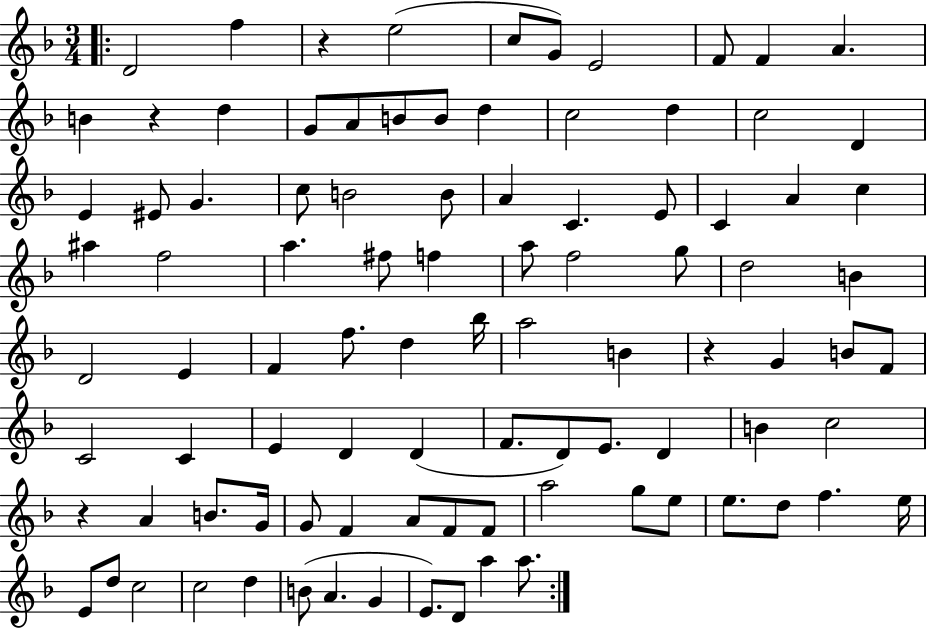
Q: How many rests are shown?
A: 4